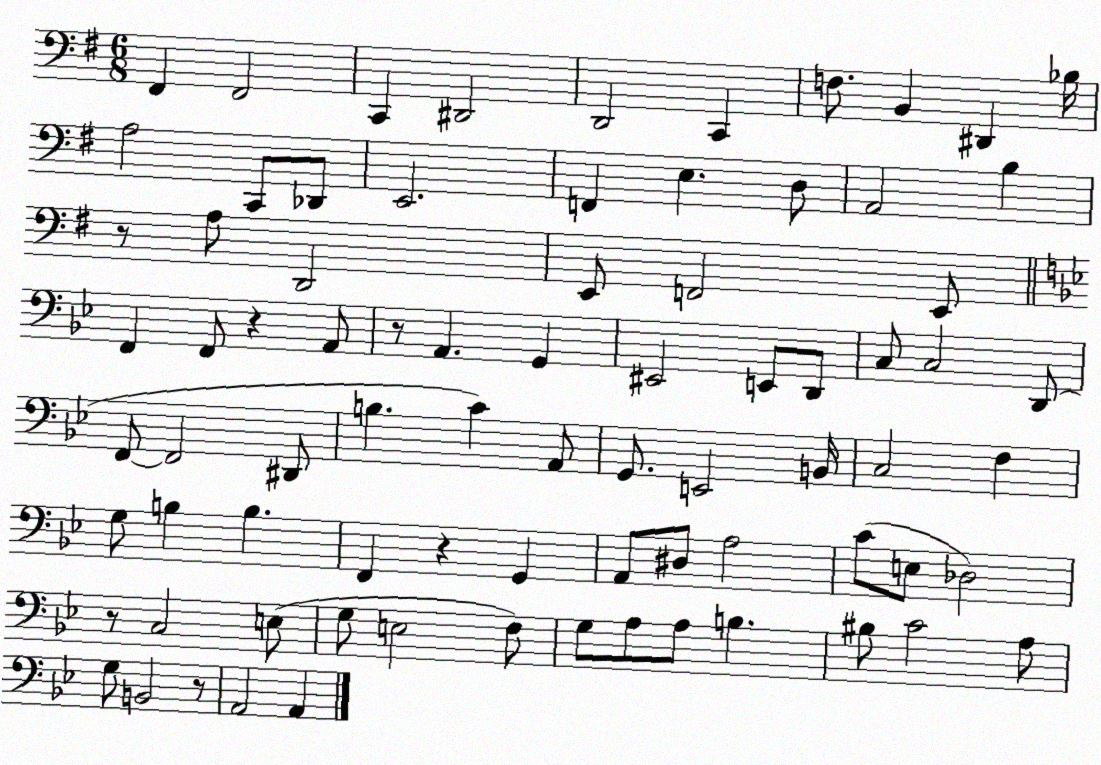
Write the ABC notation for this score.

X:1
T:
M:6/8
L:1/8
K:G clef=bass
F,,2 F,,4 | C,,2 ^D,,4 | D,,4 C,,2 | =F,3/2 B,,2 ^D,,2 _B,/2 |
A,4 C,, _D,, | E,,6 | =F,,2 E,3 D, | A,,4 B,2 |
z A, D,,4 | E,, =F,,4 E,, ||
K:Bb clef=bass
F,,2 F,, z2 A,, | z A,,3 G,,2 | ^E,,4 =E,, D,, | C, C,4 (D,, |
F,,- F,,4 ^D,, | =B,3 C2) A,, | G,,3/2 =E,,4 =B,,/2 | C,4 F,2 |
G, =B,2 =B,3 | F,,2 z2 G,,2 | A,, ^D, A,4 | (C =E, _D,4) |
z C,4 (=E, | G, =E,4 F,) | G, A, A, =B,3 | ^B, C4 A, |
G, =B,,4 z | A,,4 A,,2 |]